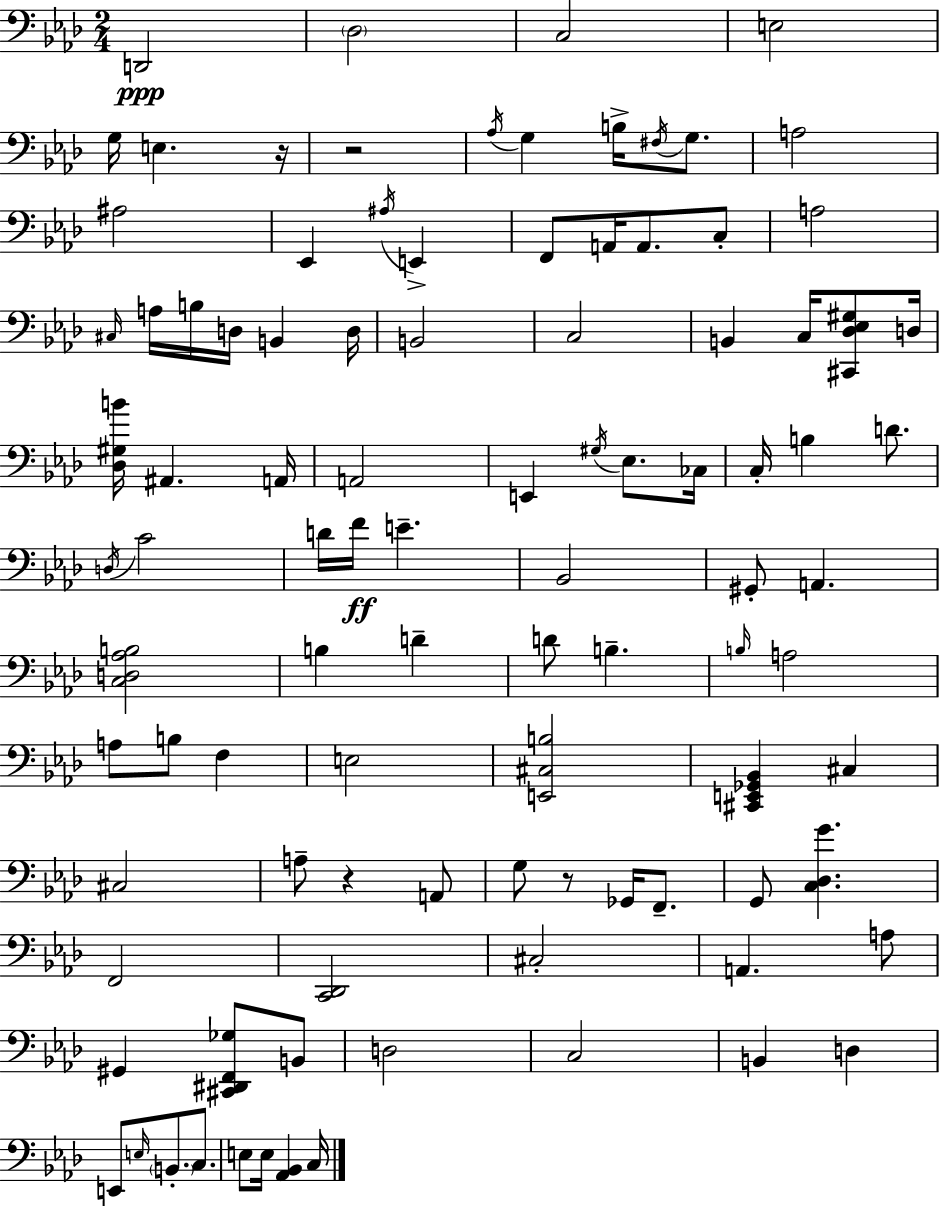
X:1
T:
M:2/4
L:1/8
K:Fm clef=bass
!ppp!=D,,4 | D,4 | C,4 | =E,4 |
G,/2 =E,3 z/2 | z4 | {/A,/2} G,2 !accent!=B,/2 {/^F,/2} G,3/2 | =A,4 |
^A,4 | E,,2 {/^A,/2} !accent!=E,,2 | F,, =A,,/2 =A,,3/2 .C, | =A,4 |
{^C,/2} =A,/2 =B,/2 =D,/2 =B,,2 =D,/2 | =B,,4 | C,4 | =B,,2 C,/2 [^C,,D,E,^G,] =D,/2 |
[D,^G,=B]/2 ^A,,3 =A,,/2 | =A,,4 | =E,,2 {/^G,/2} _E,3/2 _C,/2 | .C,/2 =B,2 =D3/2 |
{/=D,/2} C4 | =D/2 !ff!F/2 !tenuto!=E3 | B,,4 | .^G,, =A,,3 |
[C,=D,A,=B,]4 | =B,2 !tenuto!=D2 | =D !tenuto!=B,3 | {=B,/2} =A,4 |
=A, =B, F,2 | =E,4 | [=E,,^C,=B,]4 | [^C,,=E,,_G,,B,,]2 ^C,2 |
^C,4 | !tenuto!=A, z2 =A,, | G, z _G,,/2 !tenuto!F,,3/2 | G,, [C,D,G]3 |
F,,4 | [C,,D,,]4 | .^C,4 | =A,,3 =A, |
^G,,2 [^C,,^D,,F,,_G,] =B,, | =D,4 | C,4 | =B,,2 =D,2 |
=E,, {=E,/2} .=B,,3/2 C,3/2 | =E, =E,/2 [A,,B,,]2 C,/2 |]